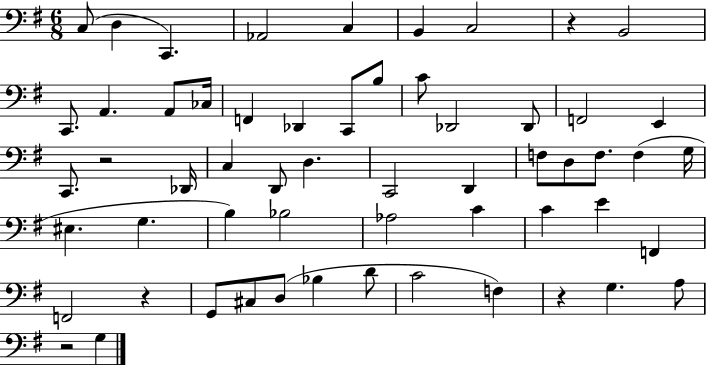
{
  \clef bass
  \numericTimeSignature
  \time 6/8
  \key g \major
  c8( d4 c,4.) | aes,2 c4 | b,4 c2 | r4 b,2 | \break c,8. a,4. a,8 ces16 | f,4 des,4 c,8 b8 | c'8 des,2 des,8 | f,2 e,4 | \break c,8. r2 des,16 | c4 d,8 d4. | c,2 d,4 | f8 d8 f8. f4( g16 | \break eis4. g4. | b4) bes2 | aes2 c'4 | c'4 e'4 f,4 | \break f,2 r4 | g,8 cis8 d8( bes4 d'8 | c'2 f4) | r4 g4. a8 | \break r2 g4 | \bar "|."
}